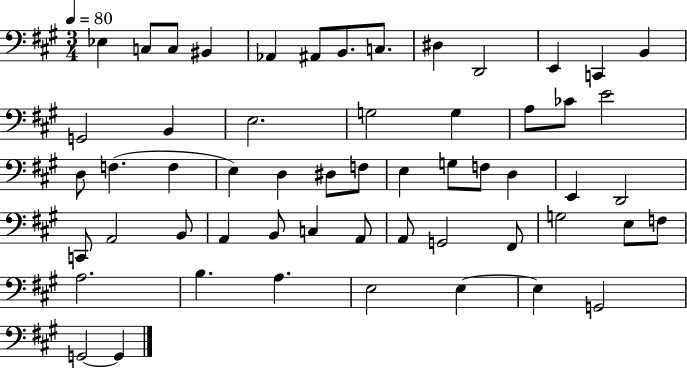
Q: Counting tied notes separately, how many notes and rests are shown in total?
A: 56